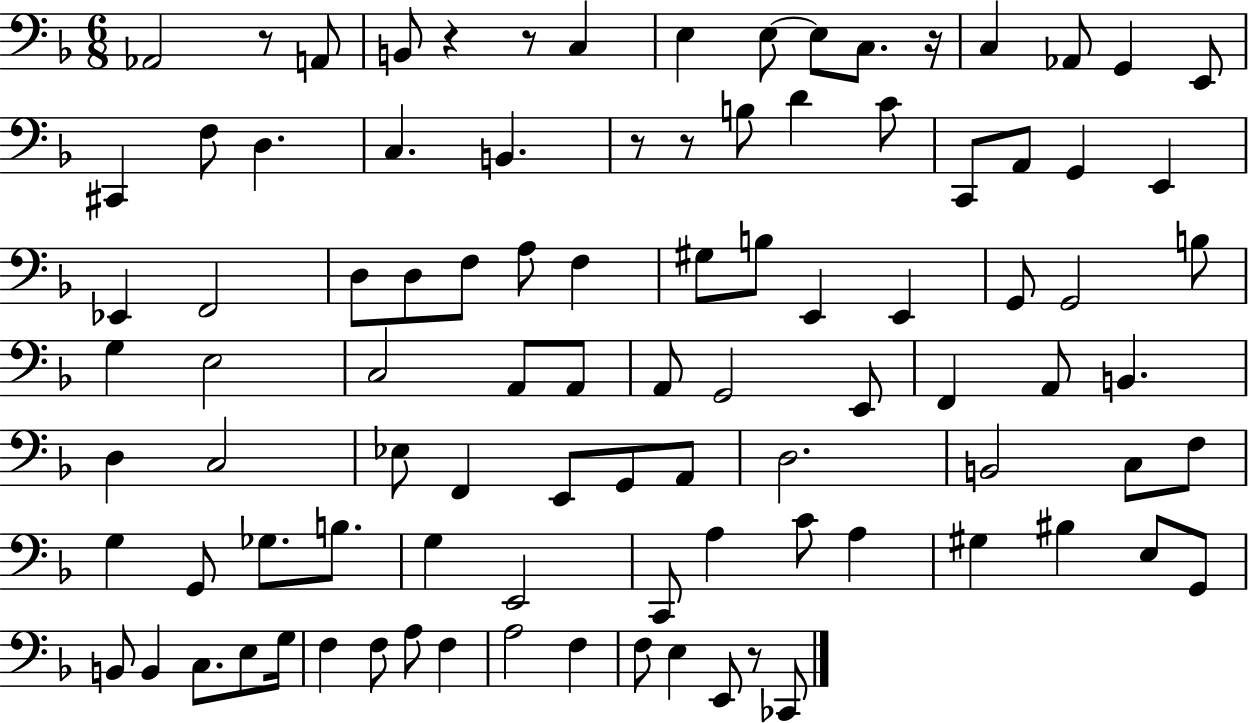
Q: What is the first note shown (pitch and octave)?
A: Ab2